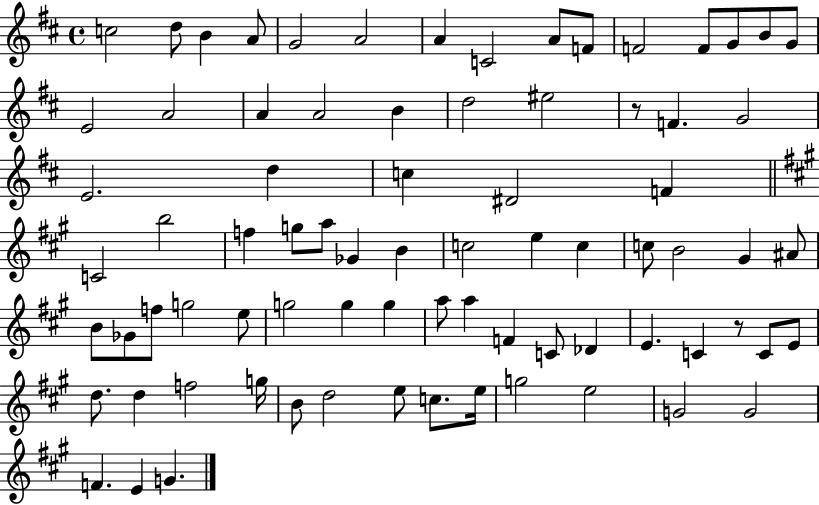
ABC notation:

X:1
T:
M:C
L:1/8
K:D
=c4 d B2 A | G4 A4 | A2 =C4 A =F | =F4 =F G B G |
E4 A4 | A2 A4 B2 | d4 ^e4 | z =F3 G4 |
E6 d2 | =c2 ^D4 =F2 ||
K:A
=C4 b4 | =f2 =g a _G2 B2 | =c4 e2 =c2 | =c B4 G2 ^A |
B _G =f =g4 e | =g4 =g2 =g2 | a a2 =F2 =C _D2 | E3 =C2 z =C E |
d3/2 d2 =f4 =g/2 | B d4 e =c3/2 e/2 | =g4 e4 | =G4 =G4 |
=F3 E2 =G3 |]